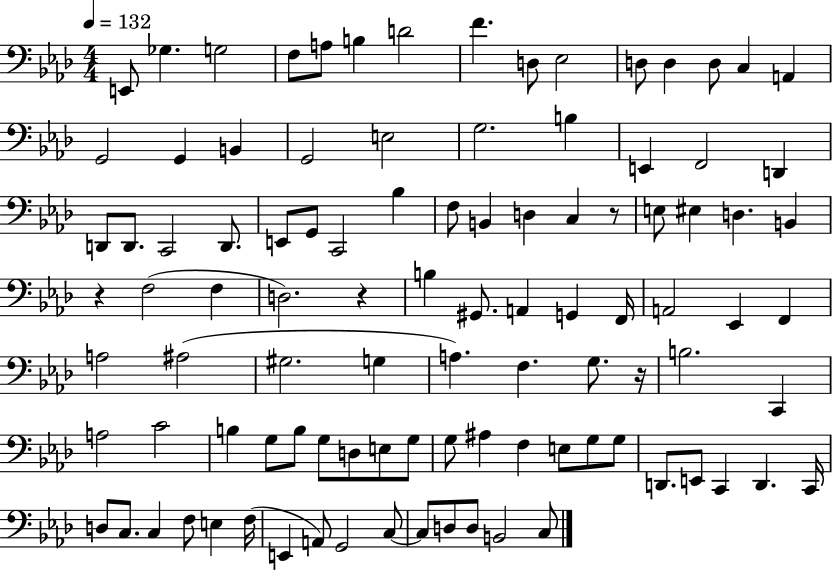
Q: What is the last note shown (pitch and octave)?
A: C3